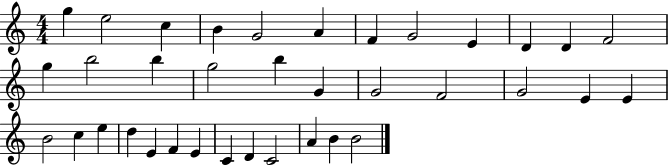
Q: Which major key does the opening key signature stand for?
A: C major